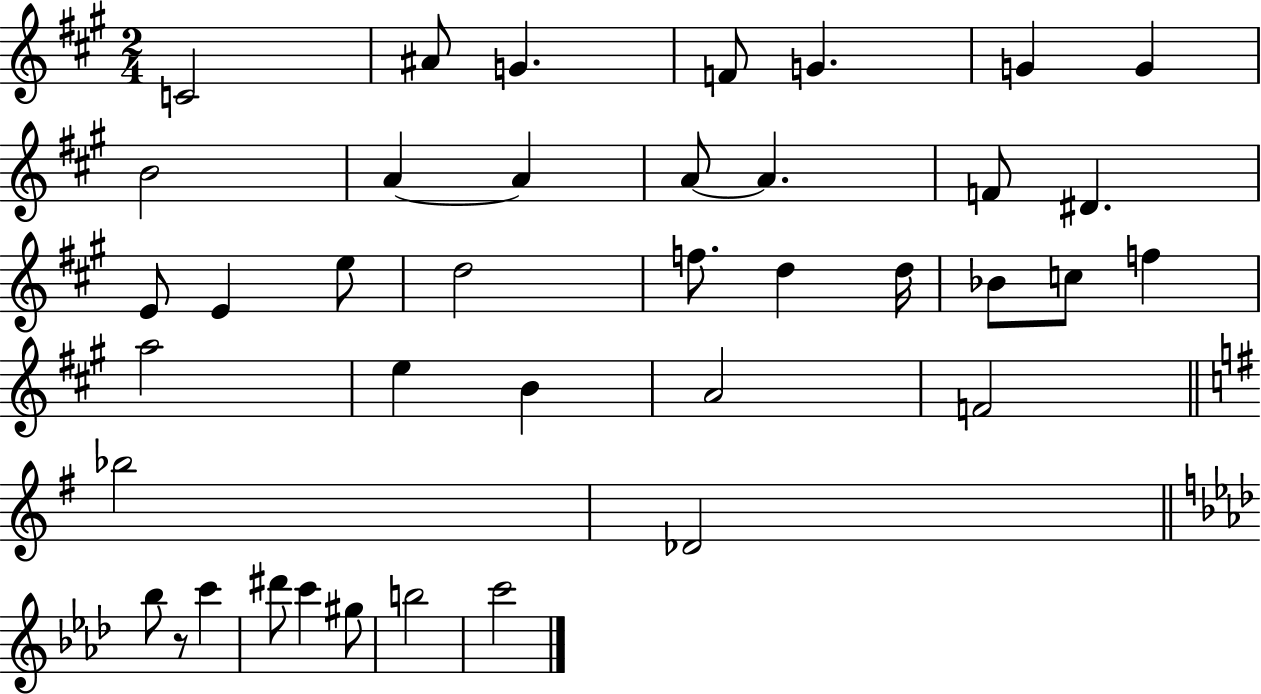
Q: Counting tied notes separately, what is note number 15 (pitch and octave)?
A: E4